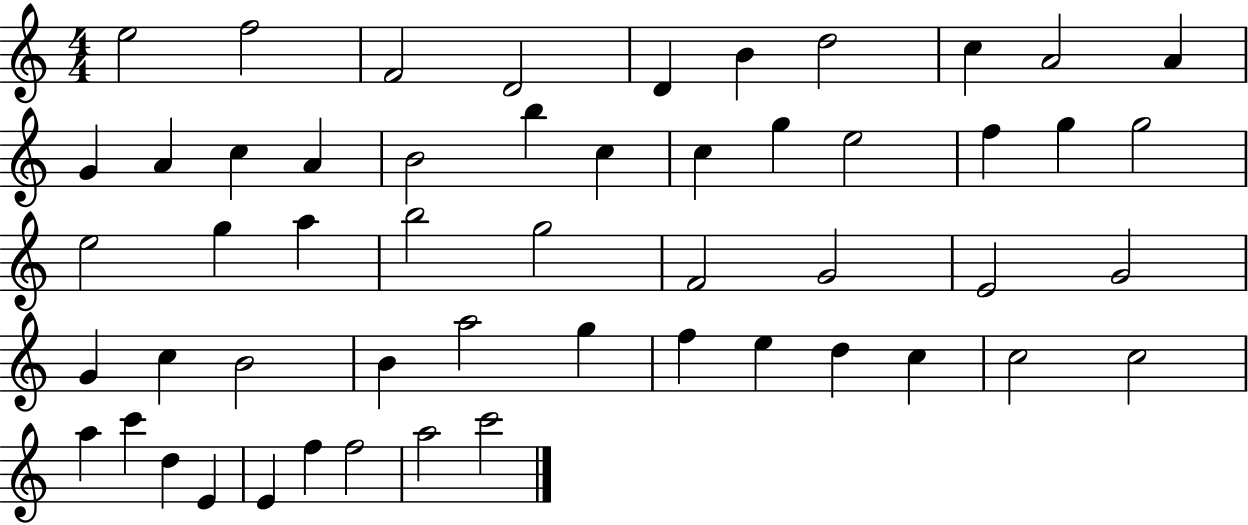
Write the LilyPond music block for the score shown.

{
  \clef treble
  \numericTimeSignature
  \time 4/4
  \key c \major
  e''2 f''2 | f'2 d'2 | d'4 b'4 d''2 | c''4 a'2 a'4 | \break g'4 a'4 c''4 a'4 | b'2 b''4 c''4 | c''4 g''4 e''2 | f''4 g''4 g''2 | \break e''2 g''4 a''4 | b''2 g''2 | f'2 g'2 | e'2 g'2 | \break g'4 c''4 b'2 | b'4 a''2 g''4 | f''4 e''4 d''4 c''4 | c''2 c''2 | \break a''4 c'''4 d''4 e'4 | e'4 f''4 f''2 | a''2 c'''2 | \bar "|."
}